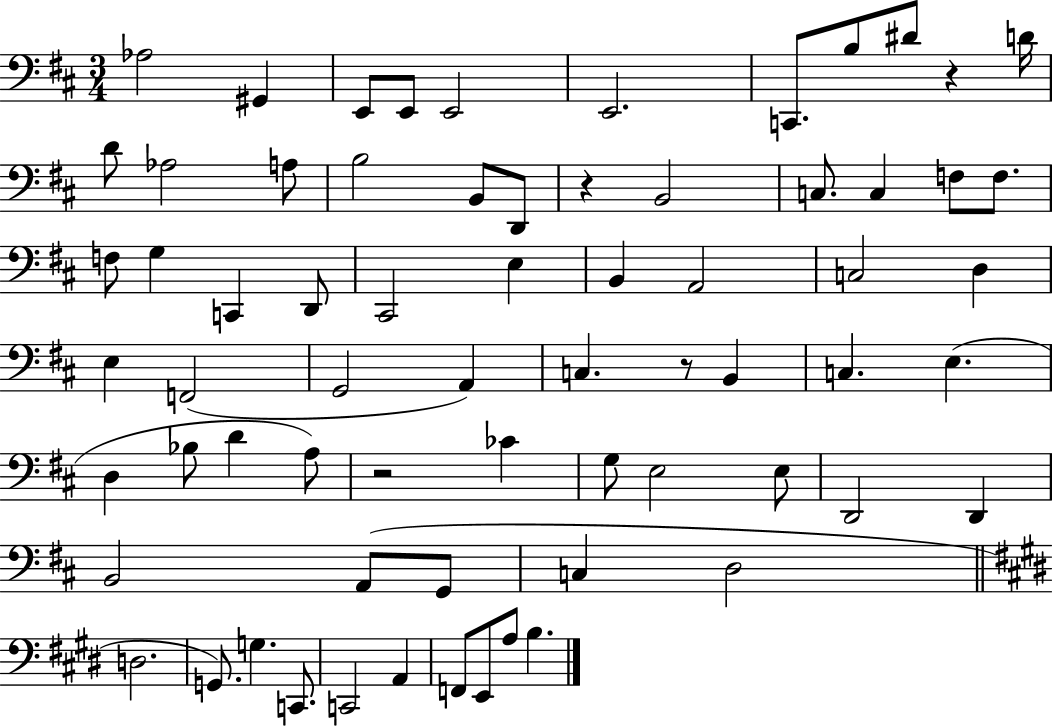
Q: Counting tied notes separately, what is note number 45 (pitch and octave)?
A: G3